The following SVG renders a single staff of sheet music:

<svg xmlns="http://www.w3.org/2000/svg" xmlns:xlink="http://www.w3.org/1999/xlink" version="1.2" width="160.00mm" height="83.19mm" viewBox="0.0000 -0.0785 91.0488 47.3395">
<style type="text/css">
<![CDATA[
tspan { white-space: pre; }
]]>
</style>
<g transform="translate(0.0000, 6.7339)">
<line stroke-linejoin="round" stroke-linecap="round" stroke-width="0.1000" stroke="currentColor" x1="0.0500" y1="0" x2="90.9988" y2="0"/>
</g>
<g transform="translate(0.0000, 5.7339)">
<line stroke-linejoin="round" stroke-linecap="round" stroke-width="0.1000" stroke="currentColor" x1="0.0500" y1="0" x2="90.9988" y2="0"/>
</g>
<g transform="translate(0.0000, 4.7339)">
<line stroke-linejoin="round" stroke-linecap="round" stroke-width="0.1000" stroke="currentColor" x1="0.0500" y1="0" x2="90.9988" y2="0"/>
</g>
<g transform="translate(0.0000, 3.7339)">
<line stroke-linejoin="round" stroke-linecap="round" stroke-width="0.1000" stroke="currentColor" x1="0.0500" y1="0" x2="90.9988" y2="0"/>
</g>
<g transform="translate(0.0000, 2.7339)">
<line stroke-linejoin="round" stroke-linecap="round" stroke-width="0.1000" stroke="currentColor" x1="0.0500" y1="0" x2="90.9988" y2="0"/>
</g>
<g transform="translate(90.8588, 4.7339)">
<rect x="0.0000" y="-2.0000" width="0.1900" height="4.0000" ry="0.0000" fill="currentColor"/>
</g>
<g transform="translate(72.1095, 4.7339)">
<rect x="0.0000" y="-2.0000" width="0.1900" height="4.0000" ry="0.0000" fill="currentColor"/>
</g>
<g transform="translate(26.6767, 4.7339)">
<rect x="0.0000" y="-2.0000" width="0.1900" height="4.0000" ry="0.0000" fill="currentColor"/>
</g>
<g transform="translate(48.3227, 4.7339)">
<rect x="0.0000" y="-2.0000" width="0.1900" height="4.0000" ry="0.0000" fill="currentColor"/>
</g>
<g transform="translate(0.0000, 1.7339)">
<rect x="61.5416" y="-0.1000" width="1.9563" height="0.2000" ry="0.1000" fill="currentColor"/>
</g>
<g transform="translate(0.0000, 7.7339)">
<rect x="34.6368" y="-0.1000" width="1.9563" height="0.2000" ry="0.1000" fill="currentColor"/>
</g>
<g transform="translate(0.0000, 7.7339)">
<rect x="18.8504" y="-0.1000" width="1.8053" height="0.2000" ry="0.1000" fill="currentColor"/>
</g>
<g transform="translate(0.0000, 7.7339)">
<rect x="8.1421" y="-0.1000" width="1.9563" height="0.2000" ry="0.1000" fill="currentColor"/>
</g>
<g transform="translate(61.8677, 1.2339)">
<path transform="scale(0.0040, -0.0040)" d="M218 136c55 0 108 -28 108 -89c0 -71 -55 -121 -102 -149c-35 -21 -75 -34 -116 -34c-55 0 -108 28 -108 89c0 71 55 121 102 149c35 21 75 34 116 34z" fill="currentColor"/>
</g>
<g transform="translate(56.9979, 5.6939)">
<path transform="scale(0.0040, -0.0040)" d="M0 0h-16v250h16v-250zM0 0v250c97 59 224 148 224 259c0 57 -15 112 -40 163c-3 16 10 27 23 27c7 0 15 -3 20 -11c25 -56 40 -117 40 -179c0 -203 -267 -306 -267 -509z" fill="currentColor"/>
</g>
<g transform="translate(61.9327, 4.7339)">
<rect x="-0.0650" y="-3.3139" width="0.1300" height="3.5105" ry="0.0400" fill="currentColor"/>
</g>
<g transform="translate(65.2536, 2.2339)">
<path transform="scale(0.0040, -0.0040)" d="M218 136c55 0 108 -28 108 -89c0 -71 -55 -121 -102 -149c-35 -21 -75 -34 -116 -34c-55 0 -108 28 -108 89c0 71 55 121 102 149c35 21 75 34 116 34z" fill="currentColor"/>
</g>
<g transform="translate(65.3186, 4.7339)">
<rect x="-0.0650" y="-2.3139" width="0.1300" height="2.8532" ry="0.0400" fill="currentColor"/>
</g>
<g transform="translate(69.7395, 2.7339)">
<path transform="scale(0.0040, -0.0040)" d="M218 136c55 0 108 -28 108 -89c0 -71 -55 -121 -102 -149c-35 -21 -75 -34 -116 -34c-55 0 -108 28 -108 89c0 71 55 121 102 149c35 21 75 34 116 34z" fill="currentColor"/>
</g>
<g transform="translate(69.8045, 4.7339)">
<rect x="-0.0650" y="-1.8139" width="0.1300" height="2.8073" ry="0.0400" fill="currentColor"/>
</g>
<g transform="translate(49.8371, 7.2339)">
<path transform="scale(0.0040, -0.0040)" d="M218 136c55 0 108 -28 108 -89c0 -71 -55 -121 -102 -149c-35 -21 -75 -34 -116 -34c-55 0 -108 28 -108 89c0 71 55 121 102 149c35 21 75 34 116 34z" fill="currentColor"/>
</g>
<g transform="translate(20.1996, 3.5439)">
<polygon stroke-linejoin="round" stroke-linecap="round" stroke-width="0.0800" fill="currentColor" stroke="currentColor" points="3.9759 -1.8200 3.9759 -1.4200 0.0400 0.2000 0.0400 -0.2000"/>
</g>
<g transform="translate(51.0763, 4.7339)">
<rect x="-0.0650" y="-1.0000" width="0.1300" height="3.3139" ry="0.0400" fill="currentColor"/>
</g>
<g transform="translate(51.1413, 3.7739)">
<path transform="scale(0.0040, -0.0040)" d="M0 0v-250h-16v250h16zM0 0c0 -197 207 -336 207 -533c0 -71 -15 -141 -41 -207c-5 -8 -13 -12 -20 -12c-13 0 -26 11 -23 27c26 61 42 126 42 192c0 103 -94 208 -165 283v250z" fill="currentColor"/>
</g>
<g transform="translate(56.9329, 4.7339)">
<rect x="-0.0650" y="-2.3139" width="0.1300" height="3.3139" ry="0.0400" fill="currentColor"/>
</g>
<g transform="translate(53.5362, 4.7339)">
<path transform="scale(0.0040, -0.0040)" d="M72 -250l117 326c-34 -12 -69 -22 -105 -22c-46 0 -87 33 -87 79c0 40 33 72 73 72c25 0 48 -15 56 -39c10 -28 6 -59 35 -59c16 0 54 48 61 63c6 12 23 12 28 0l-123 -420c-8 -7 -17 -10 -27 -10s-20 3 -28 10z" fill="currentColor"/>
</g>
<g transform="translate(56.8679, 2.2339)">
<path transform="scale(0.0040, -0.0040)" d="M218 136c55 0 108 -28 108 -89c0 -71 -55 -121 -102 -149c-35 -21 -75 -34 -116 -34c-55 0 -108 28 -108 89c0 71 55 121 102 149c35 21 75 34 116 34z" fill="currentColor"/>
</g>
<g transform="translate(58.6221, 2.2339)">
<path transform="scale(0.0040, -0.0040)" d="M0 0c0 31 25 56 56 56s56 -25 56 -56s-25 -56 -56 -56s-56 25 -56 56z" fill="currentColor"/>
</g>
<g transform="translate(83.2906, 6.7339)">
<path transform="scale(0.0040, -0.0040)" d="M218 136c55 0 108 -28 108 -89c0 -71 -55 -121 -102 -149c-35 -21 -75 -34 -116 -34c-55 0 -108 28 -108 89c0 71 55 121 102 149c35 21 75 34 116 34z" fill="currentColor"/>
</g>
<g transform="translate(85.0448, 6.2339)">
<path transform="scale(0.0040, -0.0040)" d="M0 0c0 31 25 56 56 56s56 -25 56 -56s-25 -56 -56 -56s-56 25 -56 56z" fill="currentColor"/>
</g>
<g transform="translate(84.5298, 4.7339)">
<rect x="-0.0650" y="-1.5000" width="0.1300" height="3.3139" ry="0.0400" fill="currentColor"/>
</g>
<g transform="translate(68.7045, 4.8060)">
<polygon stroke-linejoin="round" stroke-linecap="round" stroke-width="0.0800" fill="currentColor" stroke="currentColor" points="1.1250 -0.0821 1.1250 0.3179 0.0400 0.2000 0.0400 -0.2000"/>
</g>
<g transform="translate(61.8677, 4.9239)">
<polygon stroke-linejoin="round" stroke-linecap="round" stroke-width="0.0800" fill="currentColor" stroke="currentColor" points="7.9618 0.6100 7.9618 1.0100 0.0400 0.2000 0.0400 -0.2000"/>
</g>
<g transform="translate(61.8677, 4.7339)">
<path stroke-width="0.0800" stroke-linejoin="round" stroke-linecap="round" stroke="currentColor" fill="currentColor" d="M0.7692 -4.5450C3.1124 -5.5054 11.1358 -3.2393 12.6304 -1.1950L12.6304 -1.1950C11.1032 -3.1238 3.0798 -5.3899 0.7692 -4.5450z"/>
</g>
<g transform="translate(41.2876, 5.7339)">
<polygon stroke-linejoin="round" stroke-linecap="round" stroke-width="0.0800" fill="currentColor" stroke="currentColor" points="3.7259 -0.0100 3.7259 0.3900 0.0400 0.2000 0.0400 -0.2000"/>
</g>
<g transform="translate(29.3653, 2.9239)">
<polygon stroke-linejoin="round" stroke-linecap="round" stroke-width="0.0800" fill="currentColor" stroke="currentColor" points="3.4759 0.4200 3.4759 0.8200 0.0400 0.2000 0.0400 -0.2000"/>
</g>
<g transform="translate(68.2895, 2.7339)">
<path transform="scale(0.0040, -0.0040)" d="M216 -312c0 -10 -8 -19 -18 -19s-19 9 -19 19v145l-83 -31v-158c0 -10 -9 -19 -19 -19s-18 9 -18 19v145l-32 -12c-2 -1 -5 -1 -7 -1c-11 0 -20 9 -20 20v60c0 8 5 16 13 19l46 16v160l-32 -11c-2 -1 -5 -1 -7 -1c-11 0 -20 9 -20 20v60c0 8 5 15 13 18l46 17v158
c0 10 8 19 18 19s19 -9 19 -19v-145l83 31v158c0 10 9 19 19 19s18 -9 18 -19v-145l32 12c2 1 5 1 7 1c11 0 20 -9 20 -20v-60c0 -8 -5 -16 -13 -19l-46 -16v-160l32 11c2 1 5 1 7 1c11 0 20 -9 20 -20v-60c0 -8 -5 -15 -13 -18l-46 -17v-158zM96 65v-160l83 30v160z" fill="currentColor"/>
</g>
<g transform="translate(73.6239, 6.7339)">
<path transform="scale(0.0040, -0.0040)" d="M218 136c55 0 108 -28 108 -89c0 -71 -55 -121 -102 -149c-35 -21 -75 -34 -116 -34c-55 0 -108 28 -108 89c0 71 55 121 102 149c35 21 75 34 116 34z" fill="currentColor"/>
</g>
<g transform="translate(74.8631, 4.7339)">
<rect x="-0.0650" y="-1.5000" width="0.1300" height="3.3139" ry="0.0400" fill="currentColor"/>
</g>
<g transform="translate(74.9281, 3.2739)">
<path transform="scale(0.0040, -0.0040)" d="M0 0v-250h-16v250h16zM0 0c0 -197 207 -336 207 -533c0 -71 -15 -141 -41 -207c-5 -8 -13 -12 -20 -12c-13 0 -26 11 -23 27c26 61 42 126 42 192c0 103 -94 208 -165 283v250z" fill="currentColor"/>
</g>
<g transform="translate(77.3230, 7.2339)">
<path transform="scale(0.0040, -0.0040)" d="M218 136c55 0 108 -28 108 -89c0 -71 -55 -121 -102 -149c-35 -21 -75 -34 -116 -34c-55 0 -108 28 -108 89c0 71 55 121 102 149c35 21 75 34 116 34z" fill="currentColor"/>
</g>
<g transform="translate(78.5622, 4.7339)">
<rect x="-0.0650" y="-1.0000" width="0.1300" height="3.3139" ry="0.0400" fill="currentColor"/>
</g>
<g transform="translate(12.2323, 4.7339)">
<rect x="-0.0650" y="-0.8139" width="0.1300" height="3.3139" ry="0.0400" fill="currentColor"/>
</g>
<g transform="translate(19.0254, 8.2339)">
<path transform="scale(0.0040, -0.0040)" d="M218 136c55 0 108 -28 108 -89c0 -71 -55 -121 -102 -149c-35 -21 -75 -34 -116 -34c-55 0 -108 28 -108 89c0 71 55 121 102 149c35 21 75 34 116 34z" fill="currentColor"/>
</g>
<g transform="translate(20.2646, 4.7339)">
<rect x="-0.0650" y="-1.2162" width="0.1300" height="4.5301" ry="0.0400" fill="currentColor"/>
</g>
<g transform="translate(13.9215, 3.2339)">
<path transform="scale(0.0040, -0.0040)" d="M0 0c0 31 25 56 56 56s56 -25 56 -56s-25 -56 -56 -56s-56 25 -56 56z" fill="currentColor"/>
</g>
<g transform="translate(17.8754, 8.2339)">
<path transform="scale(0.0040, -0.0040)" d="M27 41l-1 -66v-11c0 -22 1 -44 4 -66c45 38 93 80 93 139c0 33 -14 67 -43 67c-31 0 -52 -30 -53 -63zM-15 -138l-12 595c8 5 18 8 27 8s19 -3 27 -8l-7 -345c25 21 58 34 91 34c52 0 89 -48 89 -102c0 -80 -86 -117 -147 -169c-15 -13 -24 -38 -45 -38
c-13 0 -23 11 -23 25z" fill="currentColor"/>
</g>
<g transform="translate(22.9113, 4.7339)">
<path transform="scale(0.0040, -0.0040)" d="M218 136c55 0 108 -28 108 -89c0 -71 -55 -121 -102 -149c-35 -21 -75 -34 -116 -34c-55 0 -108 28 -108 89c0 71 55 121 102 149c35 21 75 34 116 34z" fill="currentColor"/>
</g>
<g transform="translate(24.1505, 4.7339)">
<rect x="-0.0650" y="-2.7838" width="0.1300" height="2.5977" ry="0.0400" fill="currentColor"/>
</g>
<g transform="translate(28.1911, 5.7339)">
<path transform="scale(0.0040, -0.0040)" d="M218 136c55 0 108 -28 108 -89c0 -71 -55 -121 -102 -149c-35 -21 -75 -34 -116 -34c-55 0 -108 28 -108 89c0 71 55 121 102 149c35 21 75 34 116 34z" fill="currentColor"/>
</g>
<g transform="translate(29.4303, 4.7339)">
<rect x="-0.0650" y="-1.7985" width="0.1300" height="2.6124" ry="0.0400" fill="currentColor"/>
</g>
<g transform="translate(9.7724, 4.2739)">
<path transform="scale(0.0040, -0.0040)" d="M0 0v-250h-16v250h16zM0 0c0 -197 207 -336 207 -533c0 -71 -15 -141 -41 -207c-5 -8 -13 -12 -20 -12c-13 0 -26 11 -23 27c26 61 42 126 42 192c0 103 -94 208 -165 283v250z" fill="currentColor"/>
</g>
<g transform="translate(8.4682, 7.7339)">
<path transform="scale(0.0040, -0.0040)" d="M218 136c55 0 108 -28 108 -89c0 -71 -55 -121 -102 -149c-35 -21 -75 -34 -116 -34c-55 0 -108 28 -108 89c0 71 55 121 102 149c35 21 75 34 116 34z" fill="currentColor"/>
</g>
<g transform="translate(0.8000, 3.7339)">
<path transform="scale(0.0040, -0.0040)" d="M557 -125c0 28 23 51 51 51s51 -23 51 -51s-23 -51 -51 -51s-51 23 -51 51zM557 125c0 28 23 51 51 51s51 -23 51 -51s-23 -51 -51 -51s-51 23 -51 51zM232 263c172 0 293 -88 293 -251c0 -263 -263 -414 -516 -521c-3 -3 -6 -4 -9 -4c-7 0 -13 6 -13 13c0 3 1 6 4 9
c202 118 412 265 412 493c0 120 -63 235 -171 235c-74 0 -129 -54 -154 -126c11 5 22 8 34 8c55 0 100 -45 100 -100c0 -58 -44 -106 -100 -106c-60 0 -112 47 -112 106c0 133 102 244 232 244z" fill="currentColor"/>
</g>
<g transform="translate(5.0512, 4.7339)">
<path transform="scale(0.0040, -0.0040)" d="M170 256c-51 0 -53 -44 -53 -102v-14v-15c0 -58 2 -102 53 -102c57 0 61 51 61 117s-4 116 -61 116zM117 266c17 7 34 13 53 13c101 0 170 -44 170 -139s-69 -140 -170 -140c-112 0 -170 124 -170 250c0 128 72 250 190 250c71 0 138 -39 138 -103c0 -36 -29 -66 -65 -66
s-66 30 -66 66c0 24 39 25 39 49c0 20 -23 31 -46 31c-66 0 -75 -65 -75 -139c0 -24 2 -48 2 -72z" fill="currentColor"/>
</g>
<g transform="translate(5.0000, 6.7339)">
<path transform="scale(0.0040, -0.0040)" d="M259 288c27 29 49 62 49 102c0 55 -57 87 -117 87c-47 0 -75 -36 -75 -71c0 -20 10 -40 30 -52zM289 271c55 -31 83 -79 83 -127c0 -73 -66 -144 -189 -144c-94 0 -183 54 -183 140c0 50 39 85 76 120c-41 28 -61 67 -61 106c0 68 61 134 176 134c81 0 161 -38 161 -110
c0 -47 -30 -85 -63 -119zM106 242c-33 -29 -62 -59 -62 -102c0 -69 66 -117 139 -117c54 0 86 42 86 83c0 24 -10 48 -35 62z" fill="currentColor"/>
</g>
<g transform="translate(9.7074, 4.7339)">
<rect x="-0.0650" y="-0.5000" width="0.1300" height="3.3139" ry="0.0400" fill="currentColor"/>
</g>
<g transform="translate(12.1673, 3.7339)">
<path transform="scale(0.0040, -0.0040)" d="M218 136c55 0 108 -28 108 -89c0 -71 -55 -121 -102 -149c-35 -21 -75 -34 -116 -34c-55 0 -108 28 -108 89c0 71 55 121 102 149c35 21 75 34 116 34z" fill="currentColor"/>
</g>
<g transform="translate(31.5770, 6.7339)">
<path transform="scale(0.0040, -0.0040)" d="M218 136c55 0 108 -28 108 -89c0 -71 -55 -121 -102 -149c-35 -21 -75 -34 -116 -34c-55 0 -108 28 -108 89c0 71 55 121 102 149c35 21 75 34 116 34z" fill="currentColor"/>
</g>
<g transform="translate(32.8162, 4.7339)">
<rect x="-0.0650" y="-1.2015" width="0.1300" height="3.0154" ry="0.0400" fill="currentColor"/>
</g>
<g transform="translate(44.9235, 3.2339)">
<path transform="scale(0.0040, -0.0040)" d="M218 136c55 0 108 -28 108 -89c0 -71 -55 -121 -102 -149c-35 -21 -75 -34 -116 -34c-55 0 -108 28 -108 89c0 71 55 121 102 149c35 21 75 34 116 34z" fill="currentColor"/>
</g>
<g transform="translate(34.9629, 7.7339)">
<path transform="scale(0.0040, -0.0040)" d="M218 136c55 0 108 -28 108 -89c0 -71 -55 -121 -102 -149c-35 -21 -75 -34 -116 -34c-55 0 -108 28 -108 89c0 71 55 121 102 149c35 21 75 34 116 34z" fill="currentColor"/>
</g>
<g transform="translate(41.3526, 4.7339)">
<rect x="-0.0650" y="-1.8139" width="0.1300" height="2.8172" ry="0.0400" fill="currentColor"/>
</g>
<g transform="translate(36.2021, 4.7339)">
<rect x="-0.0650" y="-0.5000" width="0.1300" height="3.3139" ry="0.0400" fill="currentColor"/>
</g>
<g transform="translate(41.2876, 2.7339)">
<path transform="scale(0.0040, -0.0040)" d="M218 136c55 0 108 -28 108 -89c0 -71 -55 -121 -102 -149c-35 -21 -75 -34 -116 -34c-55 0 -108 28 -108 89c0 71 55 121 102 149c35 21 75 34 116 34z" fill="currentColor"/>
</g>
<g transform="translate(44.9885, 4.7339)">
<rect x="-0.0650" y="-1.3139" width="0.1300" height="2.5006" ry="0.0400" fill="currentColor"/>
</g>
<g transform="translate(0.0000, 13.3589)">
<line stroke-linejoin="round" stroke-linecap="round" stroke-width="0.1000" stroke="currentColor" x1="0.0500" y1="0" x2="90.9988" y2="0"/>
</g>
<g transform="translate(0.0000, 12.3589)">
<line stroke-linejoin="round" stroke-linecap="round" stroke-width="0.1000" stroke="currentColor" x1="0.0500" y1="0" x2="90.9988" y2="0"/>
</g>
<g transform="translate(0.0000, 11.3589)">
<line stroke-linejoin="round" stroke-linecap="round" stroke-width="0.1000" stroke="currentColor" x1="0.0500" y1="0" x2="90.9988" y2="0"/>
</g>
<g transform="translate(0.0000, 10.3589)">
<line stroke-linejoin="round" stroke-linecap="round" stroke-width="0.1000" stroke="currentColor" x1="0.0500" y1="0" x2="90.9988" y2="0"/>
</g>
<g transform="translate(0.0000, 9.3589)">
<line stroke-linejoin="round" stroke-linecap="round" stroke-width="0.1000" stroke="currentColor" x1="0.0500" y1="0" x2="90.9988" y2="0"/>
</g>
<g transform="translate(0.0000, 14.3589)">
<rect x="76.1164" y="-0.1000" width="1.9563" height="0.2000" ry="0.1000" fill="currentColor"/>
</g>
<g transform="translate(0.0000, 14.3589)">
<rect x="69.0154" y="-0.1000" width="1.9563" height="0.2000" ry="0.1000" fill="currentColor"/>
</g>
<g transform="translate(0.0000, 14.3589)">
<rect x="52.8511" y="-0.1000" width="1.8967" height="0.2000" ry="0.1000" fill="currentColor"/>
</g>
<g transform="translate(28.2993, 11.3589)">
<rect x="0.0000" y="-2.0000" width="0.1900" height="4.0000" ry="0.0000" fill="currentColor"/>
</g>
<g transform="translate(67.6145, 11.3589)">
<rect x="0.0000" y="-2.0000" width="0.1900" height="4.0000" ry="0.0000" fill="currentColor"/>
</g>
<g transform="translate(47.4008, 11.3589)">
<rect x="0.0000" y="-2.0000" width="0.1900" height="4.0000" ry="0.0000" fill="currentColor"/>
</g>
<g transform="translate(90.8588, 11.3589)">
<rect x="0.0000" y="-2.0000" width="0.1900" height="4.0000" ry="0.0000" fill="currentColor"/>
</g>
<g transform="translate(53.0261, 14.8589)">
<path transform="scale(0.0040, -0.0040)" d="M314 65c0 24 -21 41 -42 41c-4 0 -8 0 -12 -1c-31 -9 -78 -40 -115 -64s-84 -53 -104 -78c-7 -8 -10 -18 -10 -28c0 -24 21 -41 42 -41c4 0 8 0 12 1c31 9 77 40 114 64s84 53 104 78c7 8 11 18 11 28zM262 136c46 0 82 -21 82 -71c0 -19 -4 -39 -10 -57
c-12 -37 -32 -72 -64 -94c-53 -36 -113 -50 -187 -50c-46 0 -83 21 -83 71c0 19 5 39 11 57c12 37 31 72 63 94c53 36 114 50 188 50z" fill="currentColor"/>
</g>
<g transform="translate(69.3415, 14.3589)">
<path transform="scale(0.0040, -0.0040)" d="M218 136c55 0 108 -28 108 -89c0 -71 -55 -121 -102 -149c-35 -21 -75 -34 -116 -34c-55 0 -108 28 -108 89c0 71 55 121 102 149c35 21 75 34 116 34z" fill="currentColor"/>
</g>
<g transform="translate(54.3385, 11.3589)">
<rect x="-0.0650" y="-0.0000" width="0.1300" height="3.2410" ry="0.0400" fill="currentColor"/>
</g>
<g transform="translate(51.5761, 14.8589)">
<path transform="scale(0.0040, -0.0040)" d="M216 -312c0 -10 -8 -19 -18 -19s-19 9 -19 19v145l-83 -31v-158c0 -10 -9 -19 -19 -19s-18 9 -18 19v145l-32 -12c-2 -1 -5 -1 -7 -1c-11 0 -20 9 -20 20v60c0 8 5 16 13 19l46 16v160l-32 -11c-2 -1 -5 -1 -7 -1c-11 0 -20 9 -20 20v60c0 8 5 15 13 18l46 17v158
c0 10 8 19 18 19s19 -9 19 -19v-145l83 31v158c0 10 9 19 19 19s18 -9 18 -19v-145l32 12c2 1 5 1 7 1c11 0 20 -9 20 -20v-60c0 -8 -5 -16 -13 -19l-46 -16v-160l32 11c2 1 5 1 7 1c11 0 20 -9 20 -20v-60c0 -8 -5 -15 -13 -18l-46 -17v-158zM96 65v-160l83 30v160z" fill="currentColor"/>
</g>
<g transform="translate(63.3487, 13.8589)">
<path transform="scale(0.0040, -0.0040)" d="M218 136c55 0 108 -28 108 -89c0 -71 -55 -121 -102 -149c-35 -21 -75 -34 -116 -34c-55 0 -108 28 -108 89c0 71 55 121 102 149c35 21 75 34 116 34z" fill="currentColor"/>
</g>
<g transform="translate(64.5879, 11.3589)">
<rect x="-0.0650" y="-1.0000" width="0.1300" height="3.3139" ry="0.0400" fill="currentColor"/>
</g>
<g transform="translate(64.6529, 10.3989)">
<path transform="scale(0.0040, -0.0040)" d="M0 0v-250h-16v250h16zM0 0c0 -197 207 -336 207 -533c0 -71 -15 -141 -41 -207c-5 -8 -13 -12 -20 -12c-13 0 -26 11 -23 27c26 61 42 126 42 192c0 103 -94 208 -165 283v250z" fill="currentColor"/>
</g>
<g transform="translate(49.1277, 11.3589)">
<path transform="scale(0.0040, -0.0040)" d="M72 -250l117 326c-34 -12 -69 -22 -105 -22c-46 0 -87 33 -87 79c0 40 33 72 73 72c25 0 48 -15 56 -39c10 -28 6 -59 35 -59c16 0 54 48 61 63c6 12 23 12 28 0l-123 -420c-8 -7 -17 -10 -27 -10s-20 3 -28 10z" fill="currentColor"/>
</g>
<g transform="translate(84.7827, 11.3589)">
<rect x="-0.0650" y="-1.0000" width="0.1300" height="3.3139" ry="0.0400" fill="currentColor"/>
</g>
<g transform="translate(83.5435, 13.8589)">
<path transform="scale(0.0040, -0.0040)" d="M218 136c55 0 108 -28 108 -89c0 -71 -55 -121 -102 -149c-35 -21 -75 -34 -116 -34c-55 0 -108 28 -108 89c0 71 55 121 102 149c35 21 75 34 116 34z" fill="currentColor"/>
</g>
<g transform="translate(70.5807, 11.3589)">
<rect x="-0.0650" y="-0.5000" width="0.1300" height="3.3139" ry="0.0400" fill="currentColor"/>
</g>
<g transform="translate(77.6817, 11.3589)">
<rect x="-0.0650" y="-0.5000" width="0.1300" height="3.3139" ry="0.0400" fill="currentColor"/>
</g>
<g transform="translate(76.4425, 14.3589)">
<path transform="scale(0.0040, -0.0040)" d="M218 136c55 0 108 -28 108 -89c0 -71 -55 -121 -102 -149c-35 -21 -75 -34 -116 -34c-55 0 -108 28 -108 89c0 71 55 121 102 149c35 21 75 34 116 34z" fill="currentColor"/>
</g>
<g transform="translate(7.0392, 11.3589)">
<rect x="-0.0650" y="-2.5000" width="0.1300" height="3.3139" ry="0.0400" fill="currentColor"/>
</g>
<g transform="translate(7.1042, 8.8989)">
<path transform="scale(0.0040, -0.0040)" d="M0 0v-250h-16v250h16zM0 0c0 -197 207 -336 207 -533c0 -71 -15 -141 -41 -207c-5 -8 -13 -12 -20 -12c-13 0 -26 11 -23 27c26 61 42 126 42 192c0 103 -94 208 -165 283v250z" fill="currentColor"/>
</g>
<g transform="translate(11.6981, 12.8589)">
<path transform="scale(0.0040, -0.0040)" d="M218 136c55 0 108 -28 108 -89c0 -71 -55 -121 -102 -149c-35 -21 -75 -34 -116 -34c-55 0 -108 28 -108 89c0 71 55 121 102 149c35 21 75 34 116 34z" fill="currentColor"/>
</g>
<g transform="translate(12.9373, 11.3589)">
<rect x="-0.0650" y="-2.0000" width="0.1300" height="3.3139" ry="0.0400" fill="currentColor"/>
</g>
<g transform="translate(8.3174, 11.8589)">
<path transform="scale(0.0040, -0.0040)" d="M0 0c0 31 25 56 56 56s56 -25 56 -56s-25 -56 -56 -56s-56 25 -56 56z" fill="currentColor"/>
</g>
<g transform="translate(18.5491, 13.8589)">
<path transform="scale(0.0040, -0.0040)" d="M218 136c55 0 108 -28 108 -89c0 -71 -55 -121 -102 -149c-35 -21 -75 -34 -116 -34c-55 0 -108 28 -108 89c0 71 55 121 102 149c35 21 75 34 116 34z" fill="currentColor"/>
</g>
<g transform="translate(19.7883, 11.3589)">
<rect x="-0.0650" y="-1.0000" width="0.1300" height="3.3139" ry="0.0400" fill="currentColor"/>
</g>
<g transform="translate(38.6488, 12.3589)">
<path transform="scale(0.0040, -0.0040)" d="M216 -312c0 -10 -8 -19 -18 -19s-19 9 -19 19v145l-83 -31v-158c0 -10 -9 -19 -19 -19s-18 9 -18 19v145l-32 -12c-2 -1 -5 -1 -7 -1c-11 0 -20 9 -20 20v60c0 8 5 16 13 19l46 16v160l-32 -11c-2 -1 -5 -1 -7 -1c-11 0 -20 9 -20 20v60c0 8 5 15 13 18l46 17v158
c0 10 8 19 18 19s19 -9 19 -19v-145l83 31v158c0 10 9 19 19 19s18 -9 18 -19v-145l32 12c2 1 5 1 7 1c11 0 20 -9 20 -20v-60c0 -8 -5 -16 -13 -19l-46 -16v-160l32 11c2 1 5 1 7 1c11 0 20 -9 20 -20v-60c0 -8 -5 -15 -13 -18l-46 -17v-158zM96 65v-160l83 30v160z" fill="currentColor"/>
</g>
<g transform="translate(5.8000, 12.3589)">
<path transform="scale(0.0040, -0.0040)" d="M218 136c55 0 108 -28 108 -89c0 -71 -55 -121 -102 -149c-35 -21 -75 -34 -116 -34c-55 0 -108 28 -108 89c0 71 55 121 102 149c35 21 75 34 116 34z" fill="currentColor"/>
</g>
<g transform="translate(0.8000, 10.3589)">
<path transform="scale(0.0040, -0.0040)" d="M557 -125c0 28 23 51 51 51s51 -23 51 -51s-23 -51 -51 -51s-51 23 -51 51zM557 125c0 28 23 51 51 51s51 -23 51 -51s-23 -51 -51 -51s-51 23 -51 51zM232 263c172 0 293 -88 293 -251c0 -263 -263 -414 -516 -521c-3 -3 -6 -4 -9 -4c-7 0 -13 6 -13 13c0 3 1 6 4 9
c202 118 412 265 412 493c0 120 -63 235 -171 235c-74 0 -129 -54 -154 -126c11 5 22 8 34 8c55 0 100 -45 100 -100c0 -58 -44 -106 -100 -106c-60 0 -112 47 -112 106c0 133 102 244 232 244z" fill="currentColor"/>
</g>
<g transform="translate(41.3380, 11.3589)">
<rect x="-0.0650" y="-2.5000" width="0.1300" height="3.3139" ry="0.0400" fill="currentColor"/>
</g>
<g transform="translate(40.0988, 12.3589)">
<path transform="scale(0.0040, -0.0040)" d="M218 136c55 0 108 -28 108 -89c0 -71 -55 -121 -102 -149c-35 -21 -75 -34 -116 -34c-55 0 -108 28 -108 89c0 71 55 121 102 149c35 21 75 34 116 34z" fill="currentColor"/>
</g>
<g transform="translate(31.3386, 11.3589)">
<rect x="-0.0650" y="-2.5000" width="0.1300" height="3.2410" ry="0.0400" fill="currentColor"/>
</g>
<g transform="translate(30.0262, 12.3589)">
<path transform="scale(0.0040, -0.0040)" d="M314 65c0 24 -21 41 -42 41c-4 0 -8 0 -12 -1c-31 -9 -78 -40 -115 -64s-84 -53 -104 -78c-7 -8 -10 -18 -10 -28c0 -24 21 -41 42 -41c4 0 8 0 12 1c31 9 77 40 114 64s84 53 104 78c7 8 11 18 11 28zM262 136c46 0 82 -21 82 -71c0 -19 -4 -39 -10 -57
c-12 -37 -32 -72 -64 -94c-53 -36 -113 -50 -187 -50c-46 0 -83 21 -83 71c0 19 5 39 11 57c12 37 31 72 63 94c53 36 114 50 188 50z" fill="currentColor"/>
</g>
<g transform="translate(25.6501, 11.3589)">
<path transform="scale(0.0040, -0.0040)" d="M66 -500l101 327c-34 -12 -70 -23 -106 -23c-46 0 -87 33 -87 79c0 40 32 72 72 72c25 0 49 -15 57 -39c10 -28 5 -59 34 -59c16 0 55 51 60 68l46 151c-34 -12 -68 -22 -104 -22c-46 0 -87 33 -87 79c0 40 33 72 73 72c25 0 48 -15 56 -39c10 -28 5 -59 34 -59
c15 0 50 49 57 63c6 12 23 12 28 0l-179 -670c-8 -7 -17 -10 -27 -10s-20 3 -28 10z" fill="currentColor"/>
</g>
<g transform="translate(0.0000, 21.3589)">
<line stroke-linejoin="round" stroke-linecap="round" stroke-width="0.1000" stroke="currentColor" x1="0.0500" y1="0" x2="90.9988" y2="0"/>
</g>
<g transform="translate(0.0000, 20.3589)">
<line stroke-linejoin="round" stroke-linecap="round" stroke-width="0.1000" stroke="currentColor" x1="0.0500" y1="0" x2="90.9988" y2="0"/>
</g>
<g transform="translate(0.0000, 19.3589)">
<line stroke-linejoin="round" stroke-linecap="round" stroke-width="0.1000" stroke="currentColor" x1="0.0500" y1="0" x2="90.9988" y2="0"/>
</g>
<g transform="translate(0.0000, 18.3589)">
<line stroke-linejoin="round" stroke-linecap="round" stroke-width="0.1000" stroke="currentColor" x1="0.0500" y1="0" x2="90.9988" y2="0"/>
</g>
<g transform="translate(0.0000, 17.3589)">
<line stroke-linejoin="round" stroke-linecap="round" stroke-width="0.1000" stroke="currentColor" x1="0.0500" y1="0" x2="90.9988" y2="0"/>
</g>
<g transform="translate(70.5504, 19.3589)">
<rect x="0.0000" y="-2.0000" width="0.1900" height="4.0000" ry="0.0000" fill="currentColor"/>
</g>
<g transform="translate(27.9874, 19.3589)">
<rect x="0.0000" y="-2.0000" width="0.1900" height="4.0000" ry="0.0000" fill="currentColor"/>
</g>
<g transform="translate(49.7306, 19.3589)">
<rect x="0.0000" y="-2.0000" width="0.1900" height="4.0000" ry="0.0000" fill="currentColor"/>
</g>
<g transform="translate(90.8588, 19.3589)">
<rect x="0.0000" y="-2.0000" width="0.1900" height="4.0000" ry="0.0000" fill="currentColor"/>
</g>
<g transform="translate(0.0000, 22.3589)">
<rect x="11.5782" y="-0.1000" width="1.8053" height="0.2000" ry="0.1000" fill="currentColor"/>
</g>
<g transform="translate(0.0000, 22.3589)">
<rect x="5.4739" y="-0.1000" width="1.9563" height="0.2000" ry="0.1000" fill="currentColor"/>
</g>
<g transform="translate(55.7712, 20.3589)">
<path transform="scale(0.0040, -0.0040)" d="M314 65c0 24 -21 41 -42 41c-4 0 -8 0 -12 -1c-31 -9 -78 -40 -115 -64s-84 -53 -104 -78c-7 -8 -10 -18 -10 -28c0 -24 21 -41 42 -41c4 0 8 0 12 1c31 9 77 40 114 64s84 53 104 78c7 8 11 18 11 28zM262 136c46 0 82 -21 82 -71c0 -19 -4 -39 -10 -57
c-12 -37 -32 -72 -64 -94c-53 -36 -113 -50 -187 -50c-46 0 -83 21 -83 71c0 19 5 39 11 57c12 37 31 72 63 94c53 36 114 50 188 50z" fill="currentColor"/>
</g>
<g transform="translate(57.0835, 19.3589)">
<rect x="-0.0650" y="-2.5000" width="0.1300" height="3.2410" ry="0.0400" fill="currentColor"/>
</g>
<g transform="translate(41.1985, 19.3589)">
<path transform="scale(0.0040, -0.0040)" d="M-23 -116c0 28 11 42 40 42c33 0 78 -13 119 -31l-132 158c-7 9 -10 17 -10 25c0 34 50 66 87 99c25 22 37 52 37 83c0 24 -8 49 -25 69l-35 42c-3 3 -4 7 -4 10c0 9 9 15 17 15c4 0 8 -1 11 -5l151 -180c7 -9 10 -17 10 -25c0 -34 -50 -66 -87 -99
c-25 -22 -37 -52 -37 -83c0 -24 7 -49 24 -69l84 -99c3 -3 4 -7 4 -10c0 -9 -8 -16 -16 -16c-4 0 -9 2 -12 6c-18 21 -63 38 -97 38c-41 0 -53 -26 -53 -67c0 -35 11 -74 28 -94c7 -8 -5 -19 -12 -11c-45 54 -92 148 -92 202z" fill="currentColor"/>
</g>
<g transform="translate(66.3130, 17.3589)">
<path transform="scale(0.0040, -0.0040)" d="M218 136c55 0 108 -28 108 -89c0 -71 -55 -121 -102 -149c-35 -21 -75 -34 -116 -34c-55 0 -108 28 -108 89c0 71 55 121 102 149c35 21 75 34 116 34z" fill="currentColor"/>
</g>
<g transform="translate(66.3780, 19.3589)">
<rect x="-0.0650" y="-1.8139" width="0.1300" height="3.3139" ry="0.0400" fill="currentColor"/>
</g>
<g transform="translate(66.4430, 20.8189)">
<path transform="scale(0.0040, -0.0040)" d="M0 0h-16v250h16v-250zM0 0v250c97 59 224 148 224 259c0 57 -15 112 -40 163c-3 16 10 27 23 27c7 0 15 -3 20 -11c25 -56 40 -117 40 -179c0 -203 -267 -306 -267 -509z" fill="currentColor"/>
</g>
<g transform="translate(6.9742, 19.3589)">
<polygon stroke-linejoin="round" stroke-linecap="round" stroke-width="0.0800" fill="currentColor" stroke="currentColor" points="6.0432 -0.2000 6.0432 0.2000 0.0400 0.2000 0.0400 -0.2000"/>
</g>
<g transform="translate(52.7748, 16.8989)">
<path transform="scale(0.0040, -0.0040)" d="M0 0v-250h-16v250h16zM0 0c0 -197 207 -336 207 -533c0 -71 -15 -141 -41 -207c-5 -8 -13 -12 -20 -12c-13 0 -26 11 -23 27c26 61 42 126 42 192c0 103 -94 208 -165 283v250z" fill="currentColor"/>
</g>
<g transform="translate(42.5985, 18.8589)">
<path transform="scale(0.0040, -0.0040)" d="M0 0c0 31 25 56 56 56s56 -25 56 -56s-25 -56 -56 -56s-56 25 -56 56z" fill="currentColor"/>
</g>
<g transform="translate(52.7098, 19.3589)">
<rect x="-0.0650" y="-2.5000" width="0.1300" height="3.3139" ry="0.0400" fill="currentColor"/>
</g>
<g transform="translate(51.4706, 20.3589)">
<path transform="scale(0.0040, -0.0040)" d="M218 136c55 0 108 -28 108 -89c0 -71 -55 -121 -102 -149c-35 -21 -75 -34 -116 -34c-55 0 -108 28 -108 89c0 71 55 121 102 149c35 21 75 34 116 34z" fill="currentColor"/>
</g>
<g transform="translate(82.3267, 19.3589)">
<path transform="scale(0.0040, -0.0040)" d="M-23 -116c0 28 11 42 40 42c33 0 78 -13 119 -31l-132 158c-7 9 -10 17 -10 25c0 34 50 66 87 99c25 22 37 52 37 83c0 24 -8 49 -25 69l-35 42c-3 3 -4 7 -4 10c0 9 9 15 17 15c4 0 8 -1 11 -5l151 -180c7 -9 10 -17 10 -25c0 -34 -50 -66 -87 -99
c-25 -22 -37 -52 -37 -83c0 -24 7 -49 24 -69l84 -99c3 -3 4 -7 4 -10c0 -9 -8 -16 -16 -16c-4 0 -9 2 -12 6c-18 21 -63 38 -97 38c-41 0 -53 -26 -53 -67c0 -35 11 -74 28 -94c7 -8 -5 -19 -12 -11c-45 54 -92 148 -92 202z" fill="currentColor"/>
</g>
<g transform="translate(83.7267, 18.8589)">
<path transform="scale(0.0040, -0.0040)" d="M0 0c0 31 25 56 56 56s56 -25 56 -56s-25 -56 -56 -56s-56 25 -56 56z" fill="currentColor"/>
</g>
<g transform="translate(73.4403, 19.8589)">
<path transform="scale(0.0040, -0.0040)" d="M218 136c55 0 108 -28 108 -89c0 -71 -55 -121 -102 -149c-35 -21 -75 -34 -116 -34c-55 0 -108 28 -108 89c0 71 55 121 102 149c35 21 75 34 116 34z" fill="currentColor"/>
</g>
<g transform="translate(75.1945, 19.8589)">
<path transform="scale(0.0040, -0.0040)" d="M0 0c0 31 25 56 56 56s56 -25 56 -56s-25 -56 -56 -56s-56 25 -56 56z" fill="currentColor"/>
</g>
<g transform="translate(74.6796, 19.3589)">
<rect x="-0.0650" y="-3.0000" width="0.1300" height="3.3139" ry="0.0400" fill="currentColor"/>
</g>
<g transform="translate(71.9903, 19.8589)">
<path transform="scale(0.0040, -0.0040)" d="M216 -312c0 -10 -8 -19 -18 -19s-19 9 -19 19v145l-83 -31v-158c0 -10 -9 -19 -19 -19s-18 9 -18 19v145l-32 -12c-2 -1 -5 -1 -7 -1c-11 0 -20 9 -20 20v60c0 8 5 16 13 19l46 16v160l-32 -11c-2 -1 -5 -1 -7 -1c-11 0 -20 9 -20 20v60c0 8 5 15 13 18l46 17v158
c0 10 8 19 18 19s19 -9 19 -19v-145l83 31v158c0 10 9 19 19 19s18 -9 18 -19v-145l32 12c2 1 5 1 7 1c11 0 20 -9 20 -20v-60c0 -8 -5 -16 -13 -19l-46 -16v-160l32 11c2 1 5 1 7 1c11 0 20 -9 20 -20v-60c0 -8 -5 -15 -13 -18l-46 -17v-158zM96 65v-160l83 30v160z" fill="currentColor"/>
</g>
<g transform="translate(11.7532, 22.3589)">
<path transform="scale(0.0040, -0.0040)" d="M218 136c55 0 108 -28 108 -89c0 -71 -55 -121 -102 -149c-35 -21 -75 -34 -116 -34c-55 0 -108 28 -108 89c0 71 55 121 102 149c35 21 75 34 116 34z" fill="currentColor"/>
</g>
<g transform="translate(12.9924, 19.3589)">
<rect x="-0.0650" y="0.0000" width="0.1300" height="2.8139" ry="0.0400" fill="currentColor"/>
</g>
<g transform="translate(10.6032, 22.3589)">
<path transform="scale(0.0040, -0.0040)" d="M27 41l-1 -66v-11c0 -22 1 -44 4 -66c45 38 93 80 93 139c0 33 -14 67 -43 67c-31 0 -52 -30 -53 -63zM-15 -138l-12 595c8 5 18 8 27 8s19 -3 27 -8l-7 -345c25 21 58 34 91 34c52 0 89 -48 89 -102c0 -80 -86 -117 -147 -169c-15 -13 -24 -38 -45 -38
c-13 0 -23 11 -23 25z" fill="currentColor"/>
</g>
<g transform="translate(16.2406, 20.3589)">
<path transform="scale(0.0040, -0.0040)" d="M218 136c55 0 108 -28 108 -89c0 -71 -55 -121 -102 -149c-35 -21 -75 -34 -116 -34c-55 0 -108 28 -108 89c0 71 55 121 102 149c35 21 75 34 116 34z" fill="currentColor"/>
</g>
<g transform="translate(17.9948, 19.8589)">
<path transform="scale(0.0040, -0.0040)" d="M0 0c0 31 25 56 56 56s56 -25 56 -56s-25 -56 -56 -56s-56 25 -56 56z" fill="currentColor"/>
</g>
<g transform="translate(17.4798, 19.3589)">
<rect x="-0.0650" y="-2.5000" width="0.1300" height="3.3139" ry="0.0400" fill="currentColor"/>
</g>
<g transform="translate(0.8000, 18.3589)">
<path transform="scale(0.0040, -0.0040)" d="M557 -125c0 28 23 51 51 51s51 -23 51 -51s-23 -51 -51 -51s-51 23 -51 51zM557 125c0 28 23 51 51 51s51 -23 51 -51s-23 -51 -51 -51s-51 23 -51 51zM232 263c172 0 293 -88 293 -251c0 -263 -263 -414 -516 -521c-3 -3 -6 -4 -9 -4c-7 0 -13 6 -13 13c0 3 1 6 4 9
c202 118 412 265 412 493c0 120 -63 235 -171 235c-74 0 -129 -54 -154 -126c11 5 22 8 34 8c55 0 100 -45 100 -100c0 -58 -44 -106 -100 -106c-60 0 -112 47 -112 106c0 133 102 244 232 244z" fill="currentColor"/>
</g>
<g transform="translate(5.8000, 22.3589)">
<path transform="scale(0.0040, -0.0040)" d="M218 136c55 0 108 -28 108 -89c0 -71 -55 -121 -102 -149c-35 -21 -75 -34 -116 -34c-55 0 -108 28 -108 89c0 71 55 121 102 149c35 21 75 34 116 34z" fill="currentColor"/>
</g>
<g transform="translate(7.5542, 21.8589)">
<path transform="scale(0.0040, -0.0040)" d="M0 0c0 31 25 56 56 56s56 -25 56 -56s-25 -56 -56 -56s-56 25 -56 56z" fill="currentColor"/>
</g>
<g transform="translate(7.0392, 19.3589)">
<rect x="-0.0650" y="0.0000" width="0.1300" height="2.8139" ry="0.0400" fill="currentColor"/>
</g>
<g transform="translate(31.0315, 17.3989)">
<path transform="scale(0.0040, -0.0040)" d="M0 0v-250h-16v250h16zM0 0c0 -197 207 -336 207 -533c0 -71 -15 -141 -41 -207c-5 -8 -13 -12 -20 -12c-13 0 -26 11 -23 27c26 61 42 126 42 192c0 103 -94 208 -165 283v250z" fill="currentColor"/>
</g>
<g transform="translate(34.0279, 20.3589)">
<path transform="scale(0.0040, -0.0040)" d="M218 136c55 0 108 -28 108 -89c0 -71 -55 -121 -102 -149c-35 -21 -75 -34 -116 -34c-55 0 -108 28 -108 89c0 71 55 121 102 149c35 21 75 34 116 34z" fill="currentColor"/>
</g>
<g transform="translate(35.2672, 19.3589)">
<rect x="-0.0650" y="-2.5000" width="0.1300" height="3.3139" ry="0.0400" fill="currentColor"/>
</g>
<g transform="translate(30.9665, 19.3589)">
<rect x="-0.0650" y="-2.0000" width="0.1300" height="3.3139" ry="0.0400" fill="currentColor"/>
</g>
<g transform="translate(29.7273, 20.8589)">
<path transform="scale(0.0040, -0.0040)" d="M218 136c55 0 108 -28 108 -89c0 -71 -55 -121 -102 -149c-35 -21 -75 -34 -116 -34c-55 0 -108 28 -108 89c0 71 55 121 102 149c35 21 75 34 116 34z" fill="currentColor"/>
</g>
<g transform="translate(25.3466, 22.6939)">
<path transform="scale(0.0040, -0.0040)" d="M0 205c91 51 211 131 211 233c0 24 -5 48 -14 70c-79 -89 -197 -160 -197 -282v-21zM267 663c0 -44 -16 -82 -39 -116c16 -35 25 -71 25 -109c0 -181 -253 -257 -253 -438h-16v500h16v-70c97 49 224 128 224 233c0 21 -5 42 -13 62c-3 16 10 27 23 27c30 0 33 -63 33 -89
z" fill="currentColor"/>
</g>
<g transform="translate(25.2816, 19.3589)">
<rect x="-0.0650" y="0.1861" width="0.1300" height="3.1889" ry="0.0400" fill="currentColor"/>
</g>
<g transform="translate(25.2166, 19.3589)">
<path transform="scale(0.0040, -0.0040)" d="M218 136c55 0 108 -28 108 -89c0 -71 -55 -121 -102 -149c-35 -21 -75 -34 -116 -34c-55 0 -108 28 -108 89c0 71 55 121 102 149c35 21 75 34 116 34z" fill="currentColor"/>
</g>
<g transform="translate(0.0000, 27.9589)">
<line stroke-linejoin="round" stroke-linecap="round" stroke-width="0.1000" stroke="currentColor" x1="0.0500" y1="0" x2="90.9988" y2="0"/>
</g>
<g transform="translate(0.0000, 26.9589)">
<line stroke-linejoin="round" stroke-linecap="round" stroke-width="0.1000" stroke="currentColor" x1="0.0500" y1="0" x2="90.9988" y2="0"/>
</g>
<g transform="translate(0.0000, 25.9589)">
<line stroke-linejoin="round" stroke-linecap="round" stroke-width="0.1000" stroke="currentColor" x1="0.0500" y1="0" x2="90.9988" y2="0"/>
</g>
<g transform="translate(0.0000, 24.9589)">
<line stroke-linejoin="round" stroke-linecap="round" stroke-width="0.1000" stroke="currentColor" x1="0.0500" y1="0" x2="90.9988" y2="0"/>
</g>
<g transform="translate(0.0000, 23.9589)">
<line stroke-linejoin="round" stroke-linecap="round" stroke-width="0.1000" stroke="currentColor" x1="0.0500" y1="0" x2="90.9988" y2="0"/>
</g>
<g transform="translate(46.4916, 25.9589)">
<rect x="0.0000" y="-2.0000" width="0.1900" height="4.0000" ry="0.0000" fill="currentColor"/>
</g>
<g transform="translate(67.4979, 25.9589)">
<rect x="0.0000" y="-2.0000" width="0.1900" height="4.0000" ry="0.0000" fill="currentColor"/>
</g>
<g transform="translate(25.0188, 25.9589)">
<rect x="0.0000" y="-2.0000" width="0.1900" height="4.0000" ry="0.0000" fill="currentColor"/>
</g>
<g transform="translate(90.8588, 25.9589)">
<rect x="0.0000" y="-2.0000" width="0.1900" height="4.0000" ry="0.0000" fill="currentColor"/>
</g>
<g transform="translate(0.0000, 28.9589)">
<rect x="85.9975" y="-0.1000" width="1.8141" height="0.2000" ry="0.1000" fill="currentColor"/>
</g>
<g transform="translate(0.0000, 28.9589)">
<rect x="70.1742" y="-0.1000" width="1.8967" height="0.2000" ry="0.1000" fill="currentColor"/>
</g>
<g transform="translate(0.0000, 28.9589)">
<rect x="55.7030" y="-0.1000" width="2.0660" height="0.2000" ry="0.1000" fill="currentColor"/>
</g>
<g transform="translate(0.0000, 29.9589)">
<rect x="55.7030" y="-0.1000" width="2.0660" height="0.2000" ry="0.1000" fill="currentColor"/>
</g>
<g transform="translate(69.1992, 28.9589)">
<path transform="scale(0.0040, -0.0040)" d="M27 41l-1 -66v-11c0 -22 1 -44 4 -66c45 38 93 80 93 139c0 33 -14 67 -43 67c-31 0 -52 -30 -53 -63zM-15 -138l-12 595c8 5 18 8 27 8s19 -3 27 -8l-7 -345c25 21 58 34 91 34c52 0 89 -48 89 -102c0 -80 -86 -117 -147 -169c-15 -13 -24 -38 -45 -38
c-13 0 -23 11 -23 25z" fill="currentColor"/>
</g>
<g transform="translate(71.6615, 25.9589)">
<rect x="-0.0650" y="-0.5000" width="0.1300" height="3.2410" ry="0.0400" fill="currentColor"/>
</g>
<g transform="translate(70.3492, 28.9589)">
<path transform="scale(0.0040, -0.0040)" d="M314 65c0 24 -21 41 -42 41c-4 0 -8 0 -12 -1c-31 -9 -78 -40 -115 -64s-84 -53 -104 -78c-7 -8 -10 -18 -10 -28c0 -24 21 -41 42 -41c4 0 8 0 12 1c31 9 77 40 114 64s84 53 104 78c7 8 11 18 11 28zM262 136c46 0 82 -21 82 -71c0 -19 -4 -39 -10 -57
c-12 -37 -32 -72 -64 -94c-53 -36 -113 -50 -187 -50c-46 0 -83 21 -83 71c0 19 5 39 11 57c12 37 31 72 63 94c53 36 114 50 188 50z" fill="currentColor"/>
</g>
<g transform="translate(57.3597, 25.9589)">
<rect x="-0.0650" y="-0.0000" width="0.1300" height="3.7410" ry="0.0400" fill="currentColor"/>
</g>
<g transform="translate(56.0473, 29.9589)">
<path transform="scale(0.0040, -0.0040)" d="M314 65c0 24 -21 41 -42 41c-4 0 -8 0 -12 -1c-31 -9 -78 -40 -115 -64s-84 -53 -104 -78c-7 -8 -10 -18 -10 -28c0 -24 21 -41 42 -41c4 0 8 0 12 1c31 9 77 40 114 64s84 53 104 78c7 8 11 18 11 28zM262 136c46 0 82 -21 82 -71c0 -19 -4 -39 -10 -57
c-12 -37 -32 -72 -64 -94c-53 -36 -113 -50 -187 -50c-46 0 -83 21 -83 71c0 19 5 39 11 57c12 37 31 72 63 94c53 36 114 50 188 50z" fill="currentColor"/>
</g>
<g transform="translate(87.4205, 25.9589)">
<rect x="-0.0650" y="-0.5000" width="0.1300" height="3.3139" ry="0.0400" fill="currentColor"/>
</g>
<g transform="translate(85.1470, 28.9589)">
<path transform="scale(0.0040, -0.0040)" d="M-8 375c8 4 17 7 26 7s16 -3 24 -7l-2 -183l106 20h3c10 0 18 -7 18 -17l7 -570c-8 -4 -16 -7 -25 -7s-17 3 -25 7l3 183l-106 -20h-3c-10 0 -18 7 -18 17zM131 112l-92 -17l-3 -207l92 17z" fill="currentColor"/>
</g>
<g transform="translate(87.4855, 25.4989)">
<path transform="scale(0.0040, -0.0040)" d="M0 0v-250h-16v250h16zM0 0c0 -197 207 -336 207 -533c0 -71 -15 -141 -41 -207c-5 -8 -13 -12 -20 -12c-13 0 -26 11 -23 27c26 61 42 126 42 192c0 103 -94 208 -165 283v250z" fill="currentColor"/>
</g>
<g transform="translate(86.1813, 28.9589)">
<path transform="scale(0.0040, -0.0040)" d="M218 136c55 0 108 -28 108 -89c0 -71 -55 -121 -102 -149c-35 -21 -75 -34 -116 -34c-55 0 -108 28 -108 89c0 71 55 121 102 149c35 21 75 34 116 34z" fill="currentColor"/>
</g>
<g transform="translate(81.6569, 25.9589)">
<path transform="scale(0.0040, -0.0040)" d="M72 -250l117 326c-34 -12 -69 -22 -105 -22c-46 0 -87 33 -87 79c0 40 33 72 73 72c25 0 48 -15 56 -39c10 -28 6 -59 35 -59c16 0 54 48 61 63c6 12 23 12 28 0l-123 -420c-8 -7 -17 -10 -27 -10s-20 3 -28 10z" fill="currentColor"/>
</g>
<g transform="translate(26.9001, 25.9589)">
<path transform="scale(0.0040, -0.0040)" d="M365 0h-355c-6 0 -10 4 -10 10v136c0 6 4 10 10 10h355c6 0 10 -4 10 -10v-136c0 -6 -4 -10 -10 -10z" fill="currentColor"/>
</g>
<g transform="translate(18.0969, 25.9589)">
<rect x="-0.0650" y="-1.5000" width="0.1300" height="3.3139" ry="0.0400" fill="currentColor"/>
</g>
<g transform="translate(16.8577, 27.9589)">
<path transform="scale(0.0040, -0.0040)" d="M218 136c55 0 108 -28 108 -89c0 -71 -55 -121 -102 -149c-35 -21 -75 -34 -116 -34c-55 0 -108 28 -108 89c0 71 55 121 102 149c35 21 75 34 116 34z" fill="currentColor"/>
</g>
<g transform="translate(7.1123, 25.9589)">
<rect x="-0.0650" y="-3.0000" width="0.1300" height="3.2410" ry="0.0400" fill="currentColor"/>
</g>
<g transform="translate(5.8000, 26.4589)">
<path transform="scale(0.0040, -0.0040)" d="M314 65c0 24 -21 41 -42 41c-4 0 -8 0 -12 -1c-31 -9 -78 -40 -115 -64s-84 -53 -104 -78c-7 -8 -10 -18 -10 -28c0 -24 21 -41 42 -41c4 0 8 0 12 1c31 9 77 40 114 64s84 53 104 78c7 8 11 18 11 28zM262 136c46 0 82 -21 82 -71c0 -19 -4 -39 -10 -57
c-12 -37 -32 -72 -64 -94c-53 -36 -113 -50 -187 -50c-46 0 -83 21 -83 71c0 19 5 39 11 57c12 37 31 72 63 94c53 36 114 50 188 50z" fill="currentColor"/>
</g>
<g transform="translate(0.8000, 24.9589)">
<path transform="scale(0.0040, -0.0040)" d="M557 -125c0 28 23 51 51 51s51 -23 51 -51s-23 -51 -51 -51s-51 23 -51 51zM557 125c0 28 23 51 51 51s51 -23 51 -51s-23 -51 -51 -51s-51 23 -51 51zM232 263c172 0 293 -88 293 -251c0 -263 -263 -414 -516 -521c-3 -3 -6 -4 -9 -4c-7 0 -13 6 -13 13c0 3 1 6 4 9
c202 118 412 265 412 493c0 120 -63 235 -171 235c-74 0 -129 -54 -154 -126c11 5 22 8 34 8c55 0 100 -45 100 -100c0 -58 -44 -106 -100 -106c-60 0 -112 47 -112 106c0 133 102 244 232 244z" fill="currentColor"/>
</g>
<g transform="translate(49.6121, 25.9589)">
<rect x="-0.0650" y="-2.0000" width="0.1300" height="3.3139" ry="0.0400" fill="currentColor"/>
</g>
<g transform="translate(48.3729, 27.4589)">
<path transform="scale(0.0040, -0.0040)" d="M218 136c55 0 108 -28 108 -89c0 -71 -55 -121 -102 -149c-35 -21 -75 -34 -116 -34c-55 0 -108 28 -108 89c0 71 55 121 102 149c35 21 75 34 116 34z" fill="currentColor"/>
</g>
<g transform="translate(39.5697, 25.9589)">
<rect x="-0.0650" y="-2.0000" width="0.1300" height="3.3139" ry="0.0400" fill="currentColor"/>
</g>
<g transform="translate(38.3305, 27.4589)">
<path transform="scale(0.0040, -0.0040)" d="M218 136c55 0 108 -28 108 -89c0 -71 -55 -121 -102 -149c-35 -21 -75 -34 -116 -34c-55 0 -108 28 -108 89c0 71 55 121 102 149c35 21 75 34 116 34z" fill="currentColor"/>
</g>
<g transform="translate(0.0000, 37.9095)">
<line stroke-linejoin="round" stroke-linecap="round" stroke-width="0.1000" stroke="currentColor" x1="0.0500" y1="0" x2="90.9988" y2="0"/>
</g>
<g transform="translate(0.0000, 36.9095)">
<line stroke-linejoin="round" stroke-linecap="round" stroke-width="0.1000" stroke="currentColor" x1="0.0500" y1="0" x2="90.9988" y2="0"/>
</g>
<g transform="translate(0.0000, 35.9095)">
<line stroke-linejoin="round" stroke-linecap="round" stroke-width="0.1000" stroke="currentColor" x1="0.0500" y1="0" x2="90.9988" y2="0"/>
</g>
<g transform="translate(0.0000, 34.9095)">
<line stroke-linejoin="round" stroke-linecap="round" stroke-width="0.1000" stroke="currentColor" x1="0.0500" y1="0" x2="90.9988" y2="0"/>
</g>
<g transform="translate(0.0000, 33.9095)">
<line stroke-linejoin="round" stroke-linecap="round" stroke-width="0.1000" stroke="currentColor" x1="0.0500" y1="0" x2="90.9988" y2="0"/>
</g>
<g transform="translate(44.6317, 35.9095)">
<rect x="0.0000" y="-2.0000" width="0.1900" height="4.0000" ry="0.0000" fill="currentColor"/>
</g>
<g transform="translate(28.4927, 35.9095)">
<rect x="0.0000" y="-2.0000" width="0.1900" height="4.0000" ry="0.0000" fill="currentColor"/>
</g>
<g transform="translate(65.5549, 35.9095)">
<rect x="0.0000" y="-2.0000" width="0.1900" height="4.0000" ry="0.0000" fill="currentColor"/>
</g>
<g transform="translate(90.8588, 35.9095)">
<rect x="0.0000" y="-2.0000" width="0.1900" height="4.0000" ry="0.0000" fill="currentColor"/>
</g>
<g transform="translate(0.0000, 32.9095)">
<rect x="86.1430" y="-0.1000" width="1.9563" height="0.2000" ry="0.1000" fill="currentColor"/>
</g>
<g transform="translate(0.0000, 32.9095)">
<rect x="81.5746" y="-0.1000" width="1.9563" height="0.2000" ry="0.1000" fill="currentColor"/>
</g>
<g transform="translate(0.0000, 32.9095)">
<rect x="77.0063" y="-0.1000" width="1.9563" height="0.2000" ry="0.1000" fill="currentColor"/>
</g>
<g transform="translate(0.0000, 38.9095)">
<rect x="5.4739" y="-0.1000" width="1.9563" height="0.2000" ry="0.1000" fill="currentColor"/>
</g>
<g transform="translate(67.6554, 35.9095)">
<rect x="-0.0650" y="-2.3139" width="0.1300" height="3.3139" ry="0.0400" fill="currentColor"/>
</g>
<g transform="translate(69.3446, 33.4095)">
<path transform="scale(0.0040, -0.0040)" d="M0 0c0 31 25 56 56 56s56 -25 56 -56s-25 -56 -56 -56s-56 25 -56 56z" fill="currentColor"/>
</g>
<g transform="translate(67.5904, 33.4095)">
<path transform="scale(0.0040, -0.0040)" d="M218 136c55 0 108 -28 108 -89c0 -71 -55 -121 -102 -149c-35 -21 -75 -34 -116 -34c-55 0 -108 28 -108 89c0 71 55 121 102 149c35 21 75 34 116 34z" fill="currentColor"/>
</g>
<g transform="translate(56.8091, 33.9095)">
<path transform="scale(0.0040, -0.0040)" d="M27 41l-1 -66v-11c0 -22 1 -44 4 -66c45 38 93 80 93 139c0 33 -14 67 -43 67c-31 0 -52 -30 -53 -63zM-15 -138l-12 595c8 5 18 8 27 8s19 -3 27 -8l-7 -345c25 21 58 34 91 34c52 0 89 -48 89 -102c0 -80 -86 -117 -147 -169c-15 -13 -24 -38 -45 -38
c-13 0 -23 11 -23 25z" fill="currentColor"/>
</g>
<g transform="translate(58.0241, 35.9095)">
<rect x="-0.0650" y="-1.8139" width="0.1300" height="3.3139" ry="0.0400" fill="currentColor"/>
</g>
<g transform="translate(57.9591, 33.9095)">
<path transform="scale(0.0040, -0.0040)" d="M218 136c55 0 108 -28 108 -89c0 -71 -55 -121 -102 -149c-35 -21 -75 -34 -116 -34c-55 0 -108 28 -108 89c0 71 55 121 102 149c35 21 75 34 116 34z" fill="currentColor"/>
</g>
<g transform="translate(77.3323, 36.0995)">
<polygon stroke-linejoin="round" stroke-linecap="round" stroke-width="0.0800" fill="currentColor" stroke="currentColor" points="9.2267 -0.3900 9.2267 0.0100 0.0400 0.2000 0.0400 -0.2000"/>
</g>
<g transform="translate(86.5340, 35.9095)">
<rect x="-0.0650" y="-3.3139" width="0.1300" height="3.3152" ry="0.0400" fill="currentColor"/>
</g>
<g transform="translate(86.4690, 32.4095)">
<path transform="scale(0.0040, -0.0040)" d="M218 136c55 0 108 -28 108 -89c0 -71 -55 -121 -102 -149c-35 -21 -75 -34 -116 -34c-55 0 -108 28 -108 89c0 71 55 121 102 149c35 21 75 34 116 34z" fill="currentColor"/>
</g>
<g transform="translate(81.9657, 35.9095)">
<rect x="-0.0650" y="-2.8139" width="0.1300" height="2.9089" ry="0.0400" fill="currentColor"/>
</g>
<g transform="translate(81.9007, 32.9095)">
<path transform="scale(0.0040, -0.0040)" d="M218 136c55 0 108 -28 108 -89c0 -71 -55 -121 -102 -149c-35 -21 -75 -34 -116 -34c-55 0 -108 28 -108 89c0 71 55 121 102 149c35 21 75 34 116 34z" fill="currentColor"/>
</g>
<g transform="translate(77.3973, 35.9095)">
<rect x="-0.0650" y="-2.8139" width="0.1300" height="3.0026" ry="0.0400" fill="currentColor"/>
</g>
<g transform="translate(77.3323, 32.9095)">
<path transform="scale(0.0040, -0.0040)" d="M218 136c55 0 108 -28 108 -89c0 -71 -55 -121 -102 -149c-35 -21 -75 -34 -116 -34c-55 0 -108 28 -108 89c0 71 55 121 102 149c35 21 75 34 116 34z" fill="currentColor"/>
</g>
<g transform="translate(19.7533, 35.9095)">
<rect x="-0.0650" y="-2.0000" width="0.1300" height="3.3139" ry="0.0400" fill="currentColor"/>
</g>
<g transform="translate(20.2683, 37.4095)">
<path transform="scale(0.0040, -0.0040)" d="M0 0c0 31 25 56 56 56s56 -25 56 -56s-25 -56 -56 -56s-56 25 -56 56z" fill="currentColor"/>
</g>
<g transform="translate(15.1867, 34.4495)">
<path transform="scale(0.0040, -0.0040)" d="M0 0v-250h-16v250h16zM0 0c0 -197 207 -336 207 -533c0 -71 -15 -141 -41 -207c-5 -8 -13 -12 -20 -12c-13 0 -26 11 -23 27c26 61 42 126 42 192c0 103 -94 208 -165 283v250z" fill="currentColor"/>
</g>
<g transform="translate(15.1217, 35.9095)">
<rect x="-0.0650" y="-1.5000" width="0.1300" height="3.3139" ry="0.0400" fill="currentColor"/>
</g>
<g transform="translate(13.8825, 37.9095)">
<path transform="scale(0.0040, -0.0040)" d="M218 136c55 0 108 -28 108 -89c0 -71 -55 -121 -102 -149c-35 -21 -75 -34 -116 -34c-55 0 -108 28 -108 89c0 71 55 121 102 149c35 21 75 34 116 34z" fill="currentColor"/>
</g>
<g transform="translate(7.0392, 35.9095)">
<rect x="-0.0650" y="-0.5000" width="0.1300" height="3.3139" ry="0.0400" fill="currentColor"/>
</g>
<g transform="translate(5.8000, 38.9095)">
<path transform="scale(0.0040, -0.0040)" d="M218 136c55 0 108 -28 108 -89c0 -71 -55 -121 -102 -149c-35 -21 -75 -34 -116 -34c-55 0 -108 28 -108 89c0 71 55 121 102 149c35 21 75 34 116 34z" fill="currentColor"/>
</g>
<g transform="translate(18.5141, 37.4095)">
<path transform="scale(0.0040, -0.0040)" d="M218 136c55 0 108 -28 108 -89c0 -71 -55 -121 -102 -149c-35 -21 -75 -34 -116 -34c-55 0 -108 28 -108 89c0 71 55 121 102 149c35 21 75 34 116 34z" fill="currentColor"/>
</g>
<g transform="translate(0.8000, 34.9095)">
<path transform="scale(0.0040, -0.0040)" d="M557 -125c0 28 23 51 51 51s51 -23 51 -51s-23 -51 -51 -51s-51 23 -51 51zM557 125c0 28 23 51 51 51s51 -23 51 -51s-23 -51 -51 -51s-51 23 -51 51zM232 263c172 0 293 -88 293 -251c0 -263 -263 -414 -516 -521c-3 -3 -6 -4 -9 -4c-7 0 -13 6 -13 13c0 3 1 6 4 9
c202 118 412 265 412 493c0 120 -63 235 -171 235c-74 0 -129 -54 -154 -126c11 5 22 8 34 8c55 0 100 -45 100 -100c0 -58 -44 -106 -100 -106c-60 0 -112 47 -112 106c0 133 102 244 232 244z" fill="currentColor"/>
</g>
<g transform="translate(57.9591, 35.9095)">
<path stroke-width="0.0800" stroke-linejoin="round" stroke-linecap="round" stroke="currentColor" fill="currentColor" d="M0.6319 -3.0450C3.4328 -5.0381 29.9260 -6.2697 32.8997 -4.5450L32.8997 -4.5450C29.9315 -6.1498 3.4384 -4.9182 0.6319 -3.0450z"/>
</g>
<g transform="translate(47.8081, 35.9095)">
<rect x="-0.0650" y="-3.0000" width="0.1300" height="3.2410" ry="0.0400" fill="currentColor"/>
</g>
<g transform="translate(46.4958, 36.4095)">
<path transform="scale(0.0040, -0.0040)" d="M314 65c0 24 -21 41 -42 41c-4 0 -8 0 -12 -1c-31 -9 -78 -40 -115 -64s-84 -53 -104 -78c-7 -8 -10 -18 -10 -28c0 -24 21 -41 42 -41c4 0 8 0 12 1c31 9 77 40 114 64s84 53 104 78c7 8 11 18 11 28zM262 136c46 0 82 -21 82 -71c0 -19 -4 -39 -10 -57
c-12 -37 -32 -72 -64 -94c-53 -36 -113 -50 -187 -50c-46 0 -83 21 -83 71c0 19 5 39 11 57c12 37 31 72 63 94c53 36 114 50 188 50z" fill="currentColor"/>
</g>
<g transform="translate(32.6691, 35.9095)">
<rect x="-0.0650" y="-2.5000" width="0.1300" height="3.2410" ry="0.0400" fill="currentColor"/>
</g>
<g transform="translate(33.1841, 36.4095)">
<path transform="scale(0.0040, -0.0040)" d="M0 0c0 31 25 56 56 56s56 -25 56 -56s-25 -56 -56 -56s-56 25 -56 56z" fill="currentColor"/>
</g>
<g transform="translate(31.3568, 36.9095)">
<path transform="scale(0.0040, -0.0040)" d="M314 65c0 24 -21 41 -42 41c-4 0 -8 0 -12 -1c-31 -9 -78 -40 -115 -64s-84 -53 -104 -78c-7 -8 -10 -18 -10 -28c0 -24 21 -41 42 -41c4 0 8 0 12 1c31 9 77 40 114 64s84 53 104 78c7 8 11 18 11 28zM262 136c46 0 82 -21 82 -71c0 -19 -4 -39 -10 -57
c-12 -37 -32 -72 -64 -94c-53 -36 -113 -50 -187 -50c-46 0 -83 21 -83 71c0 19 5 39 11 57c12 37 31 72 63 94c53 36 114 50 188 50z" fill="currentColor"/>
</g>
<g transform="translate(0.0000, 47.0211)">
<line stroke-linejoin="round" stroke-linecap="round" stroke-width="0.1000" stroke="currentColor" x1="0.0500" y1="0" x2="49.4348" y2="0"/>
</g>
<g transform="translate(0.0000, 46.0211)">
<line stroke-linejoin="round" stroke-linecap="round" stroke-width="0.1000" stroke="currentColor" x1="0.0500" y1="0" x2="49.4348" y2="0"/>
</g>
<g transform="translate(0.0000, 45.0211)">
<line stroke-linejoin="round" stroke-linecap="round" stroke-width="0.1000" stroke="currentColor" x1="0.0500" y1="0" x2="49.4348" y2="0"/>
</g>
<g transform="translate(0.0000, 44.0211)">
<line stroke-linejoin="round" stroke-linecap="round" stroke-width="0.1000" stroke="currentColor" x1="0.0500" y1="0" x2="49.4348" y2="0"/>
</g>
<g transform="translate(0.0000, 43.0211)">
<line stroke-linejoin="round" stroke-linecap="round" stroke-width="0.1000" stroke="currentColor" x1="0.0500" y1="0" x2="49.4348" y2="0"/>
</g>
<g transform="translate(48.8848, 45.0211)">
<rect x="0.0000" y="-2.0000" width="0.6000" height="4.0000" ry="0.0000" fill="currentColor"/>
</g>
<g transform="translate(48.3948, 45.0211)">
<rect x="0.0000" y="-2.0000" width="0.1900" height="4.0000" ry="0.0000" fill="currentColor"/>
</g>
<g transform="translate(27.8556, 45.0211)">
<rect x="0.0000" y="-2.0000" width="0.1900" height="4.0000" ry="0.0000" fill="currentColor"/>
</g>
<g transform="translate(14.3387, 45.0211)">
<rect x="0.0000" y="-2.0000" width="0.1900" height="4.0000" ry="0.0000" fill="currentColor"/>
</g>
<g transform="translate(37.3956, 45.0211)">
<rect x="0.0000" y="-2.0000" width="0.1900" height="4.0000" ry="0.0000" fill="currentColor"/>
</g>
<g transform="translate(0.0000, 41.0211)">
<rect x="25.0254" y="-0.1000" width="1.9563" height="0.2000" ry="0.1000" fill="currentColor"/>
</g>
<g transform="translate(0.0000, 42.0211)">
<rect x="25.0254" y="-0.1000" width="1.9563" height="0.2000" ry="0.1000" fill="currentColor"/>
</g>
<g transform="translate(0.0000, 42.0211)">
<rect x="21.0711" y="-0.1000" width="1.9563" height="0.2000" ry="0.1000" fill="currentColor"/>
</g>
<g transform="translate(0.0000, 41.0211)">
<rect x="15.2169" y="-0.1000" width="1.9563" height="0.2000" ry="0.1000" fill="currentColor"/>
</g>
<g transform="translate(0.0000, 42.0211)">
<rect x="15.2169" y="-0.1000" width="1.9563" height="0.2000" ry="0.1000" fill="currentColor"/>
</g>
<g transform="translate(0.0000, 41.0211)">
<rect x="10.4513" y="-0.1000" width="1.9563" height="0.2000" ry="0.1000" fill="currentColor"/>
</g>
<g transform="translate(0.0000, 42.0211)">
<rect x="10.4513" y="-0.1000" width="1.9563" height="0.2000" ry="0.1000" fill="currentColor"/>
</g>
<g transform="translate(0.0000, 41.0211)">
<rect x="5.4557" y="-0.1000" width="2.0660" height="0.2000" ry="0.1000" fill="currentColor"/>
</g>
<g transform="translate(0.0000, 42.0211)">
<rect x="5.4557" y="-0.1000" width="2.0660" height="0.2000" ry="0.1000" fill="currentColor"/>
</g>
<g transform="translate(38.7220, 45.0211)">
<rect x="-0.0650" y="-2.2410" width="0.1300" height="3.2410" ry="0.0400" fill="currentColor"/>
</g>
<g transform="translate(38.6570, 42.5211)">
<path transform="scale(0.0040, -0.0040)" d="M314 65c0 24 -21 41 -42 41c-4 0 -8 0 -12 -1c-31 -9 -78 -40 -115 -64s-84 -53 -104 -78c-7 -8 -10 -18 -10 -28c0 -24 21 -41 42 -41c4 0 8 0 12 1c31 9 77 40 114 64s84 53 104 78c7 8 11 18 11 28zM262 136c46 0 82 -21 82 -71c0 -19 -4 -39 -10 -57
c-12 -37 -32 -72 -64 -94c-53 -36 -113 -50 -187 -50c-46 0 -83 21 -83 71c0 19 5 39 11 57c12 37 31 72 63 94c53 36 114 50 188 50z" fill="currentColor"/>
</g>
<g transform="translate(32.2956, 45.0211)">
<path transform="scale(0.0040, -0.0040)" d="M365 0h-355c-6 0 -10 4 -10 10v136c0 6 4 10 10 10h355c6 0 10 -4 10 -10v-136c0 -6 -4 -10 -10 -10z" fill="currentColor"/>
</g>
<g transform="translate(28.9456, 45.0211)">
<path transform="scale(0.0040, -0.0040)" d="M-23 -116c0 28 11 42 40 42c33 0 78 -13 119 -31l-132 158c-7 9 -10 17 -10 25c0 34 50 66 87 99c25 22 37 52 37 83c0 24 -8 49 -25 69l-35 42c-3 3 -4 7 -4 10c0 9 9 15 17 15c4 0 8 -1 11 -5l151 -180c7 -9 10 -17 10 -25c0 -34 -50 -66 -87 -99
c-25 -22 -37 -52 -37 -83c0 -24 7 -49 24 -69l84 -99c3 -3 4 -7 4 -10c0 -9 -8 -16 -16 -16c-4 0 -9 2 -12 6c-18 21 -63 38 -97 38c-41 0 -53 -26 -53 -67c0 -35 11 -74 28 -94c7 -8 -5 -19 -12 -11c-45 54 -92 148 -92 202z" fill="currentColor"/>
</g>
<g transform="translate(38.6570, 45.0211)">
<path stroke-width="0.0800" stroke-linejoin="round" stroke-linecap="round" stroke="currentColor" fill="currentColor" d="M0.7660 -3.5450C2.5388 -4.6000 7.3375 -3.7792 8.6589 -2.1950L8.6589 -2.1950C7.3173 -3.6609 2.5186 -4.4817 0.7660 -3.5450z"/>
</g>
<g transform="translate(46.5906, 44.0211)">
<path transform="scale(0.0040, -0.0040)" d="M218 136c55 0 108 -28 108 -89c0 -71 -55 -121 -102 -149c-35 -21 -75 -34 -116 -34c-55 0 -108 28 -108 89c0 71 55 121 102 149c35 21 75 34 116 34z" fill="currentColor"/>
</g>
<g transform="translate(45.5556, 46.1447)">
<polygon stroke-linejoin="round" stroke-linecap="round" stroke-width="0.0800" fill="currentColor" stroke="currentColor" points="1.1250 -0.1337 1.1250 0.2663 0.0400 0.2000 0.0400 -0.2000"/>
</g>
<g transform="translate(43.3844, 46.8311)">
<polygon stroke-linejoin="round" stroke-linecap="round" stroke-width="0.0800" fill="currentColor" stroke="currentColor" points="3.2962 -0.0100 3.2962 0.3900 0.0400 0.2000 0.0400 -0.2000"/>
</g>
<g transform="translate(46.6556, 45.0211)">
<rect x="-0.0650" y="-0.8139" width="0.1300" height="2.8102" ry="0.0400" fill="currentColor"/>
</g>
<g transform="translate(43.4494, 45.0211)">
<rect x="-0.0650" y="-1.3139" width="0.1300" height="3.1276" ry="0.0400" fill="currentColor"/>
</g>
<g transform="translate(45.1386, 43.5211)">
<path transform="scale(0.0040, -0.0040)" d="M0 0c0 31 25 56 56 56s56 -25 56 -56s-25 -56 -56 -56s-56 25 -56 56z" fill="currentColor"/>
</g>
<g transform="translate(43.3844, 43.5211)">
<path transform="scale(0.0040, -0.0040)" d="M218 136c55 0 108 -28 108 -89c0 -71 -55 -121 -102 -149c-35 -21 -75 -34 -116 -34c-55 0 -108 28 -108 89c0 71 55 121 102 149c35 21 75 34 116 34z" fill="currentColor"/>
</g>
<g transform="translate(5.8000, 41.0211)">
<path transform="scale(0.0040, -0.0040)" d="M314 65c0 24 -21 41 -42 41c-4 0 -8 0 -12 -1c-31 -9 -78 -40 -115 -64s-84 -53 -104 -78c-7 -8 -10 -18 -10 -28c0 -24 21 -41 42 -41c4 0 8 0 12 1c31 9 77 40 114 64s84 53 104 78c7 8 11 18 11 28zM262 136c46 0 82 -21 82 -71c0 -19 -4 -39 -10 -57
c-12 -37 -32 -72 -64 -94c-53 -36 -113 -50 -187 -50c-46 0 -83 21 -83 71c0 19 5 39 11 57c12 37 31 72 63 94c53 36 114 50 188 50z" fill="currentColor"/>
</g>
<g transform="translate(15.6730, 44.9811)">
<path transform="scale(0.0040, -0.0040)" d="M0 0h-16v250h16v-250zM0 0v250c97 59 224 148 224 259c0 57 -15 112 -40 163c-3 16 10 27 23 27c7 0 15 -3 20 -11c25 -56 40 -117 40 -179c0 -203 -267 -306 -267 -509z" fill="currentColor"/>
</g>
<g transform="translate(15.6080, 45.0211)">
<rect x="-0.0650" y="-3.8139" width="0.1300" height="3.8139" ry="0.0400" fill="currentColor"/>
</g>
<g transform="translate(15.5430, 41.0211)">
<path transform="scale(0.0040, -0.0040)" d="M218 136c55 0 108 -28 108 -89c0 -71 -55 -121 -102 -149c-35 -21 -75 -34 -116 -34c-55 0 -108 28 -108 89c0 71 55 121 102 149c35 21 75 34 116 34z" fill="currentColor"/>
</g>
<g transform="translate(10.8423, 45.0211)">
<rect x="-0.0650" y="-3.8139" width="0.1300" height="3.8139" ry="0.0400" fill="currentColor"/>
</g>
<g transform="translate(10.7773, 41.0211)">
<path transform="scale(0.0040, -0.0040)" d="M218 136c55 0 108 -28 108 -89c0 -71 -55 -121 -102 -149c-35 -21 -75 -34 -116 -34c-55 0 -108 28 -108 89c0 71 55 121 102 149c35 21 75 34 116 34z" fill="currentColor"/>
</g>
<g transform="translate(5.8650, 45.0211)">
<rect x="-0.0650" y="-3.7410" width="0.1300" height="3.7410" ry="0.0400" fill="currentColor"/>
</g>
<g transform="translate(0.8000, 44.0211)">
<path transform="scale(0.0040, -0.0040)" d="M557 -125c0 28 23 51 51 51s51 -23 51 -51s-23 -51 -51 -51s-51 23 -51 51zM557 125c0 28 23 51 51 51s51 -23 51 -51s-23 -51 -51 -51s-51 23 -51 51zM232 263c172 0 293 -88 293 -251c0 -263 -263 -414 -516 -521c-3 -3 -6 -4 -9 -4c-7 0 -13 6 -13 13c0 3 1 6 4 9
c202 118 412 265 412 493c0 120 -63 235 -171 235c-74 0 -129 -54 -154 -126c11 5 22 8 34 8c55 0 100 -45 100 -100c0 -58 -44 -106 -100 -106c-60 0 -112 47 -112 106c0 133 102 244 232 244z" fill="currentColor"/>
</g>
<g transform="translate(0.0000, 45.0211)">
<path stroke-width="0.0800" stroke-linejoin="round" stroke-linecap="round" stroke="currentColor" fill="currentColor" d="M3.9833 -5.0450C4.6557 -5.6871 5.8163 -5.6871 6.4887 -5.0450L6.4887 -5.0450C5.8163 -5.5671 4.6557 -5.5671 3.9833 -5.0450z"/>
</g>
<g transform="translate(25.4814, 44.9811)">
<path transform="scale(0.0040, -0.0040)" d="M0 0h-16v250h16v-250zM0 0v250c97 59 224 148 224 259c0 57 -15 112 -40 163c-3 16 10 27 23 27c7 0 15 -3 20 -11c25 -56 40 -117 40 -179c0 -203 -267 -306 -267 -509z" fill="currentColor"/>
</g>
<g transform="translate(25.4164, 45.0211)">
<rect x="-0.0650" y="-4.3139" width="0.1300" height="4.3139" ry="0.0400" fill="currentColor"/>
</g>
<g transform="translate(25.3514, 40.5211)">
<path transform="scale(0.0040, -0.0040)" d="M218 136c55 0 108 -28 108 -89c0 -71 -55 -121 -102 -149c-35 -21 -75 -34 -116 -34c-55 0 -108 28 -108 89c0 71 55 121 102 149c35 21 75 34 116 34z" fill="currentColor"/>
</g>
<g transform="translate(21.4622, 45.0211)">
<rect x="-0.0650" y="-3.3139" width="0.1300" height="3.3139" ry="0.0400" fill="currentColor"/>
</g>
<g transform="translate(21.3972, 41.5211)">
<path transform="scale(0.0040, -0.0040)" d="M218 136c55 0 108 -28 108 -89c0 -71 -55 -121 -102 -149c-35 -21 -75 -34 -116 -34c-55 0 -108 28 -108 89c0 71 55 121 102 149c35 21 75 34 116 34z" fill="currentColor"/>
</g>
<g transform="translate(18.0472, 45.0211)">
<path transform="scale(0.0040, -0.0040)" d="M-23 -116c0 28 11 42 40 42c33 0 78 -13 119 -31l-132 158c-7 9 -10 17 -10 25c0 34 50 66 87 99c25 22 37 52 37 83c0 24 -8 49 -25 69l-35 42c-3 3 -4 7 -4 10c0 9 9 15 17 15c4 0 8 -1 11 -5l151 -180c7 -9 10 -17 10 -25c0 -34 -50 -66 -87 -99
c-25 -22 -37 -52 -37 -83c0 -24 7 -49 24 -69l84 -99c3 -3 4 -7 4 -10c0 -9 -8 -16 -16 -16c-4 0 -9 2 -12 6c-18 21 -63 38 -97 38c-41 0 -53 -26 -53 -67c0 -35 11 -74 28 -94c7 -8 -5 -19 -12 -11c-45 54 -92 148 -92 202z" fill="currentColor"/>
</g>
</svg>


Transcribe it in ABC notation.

X:1
T:
M:6/8
L:1/8
K:C clef=bass
E,, F,3 _D,, =D, | B,, G,, E,,2 A, G, | F,, z B,3/2 (D B, ^A,/2 | G,,) F,,2 G,,3 |
B,,3/2 A,,2 F,,2 z/2 | B,,4 ^B,,2 | z ^D,,4 F,, | E,,2 E,,2 F,,2 |
E,,3/2 _E,, B,,3 D,/2 | A,, B,,2 z3 | B,, B,,4 A, | ^C,3 z3 |
C,4 G,,2 | z4 A,,2 | A,,2 C,,4 | _E,,4 z =E,, |
E,,2 G,, A,,3 | B,,6 | C,4 (_A,2 | B,3 C C D |
E4) E2 | E z2 D2 F | z2 z4 | (B,4 G,3/2 F,/2) |]